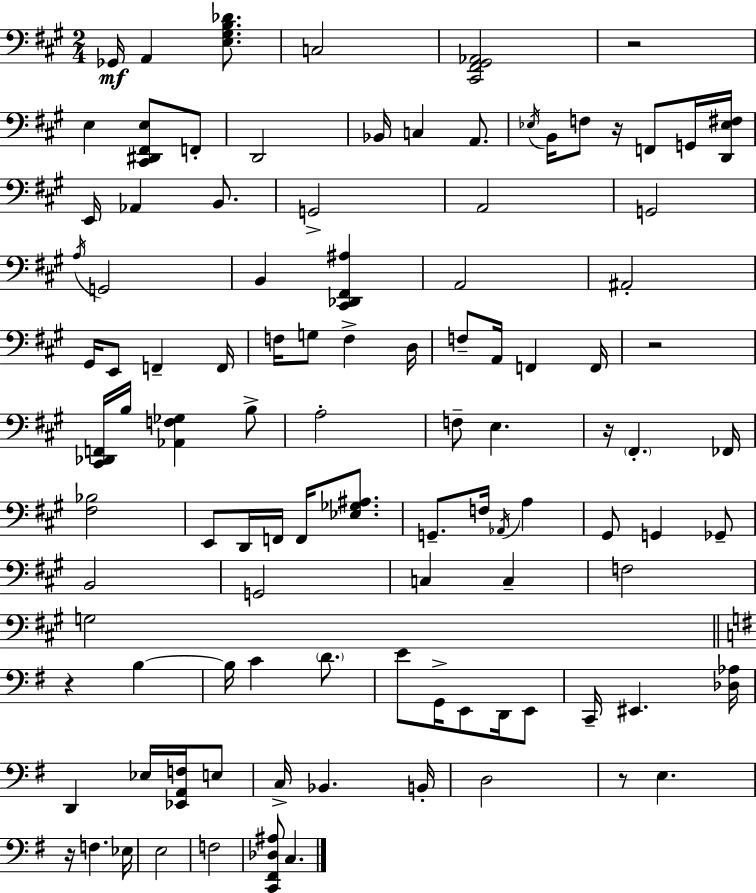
{
  \clef bass
  \numericTimeSignature
  \time 2/4
  \key a \major
  ges,16\mf a,4 <e gis b des'>8. | c2 | <cis, fis, gis, aes,>2 | r2 | \break e4 <cis, dis, fis, e>8 f,8-. | d,2 | bes,16 c4 a,8. | \acciaccatura { ees16 } b,16 f8 r16 f,8 g,16 <d, ees fis>16 | \break e,16 aes,4 b,8. | g,2-> | a,2 | g,2 | \break \acciaccatura { a16 } g,2 | b,4 <cis, des, fis, ais>4 | a,2 | ais,2-. | \break gis,16 e,8 f,4-- f,16 | f16 g8 f4-> d16 | f8-- a,16 f,4 f,16 | r2 | \break <cis, des, f,>16 b16 <aes, f ges>4 b8-> | a2-. | f8-- e4. | r16 \parenthesize fis,4.-. fes,16 | \break <fis bes>2 | e,8 d,16 f,16 f,16 <ees ges ais>8. | g,8.-- f16 \acciaccatura { aes,16 } a4 | gis,8 g,4 ges,8-- | \break b,2 | g,2 | c4 c4-- | f2 | \break g2 | \bar "||" \break \key g \major r4 b4~ | b16 c'4 \parenthesize d'8. | e'8 g,16-> e,8 d,16 e,8 | c,16-- eis,4. <des aes>16 | \break d,4 ees16 <ees, a, f>16 e8 | c16-> bes,4. b,16-. | d2 | r8 e4. | \break r16 f4. ees16 | e2 | f2 | <c, fis, des ais>8 c4. | \break \bar "|."
}